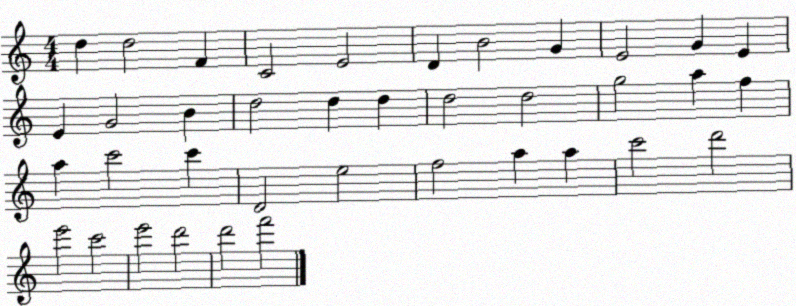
X:1
T:
M:4/4
L:1/8
K:C
d2 d4 F2 | C4 E4 | D2 B4 G2 | E4 G2 E2 |
E2 G4 B2 | d4 d2 d2 | d4 d4 | g4 a2 f2 |
a2 c'4 c'2 | D4 e4 | f4 a2 a2 | c'4 d'4 |
e'4 c'4 | e'4 d'4 | d'4 f'4 |]